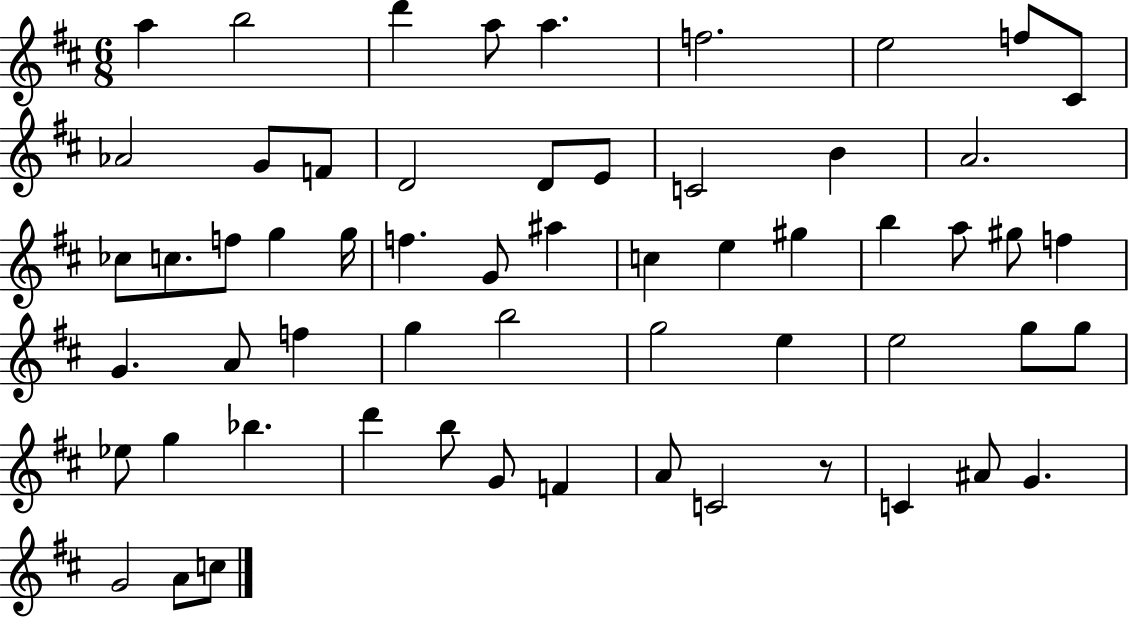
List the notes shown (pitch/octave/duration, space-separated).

A5/q B5/h D6/q A5/e A5/q. F5/h. E5/h F5/e C#4/e Ab4/h G4/e F4/e D4/h D4/e E4/e C4/h B4/q A4/h. Cb5/e C5/e. F5/e G5/q G5/s F5/q. G4/e A#5/q C5/q E5/q G#5/q B5/q A5/e G#5/e F5/q G4/q. A4/e F5/q G5/q B5/h G5/h E5/q E5/h G5/e G5/e Eb5/e G5/q Bb5/q. D6/q B5/e G4/e F4/q A4/e C4/h R/e C4/q A#4/e G4/q. G4/h A4/e C5/e